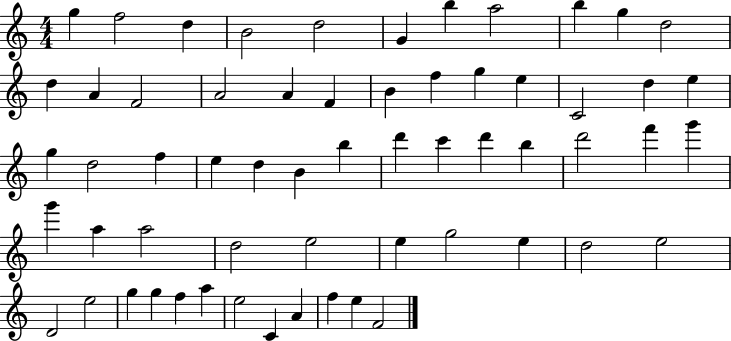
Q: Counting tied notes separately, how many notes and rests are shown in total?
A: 60